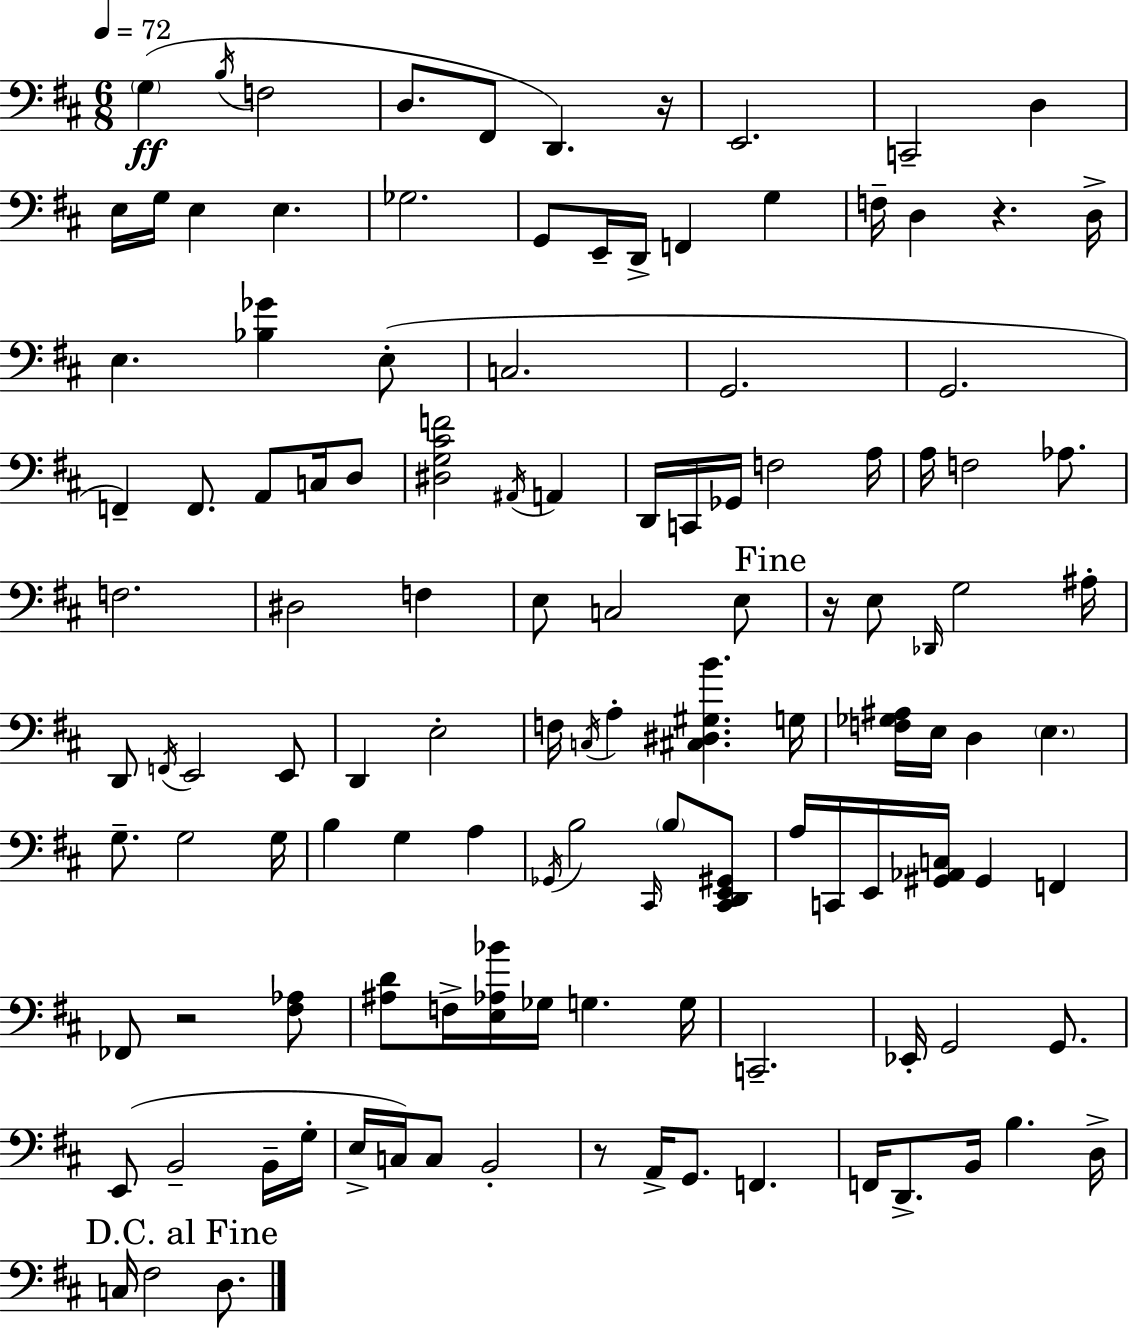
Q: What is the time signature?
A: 6/8